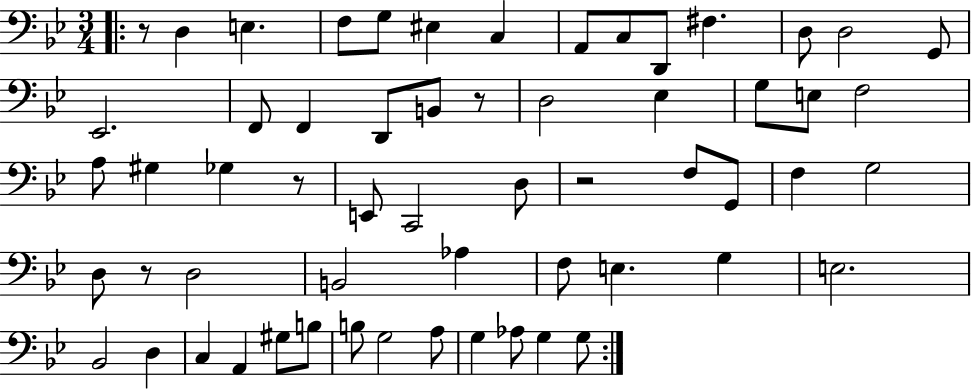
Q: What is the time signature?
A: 3/4